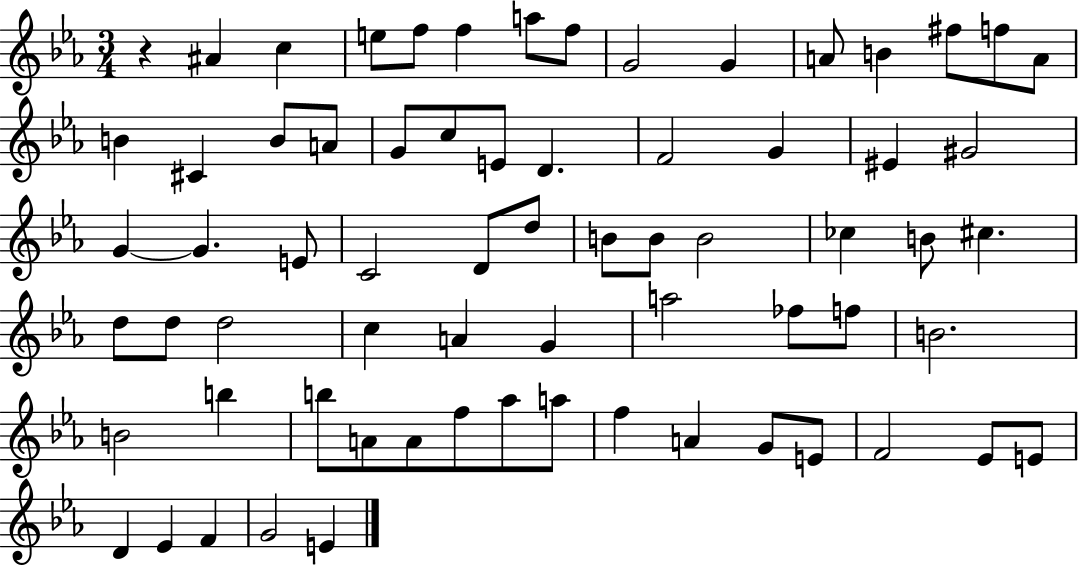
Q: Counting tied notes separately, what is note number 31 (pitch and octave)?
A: D4